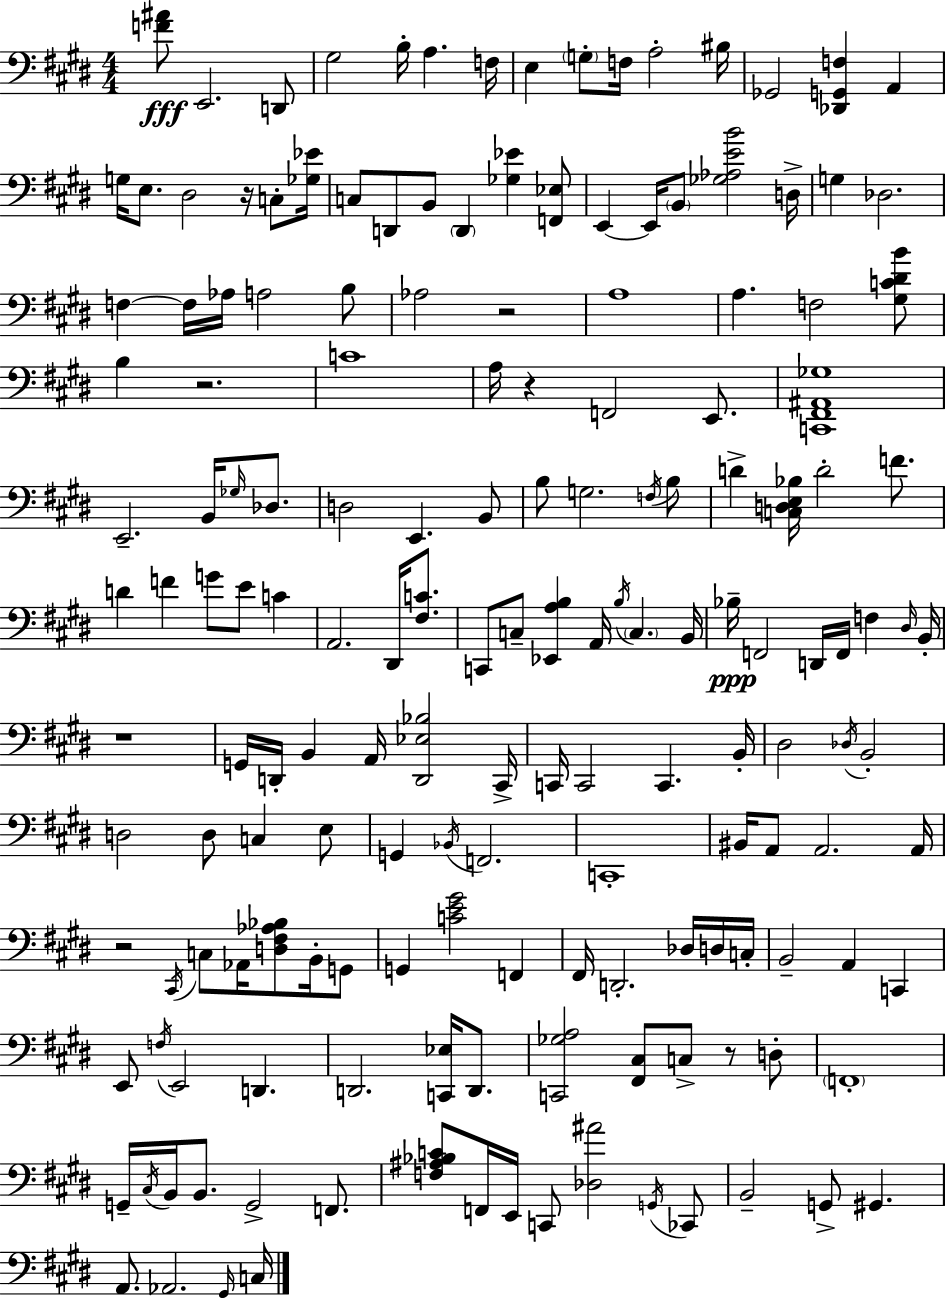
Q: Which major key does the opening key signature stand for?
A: E major